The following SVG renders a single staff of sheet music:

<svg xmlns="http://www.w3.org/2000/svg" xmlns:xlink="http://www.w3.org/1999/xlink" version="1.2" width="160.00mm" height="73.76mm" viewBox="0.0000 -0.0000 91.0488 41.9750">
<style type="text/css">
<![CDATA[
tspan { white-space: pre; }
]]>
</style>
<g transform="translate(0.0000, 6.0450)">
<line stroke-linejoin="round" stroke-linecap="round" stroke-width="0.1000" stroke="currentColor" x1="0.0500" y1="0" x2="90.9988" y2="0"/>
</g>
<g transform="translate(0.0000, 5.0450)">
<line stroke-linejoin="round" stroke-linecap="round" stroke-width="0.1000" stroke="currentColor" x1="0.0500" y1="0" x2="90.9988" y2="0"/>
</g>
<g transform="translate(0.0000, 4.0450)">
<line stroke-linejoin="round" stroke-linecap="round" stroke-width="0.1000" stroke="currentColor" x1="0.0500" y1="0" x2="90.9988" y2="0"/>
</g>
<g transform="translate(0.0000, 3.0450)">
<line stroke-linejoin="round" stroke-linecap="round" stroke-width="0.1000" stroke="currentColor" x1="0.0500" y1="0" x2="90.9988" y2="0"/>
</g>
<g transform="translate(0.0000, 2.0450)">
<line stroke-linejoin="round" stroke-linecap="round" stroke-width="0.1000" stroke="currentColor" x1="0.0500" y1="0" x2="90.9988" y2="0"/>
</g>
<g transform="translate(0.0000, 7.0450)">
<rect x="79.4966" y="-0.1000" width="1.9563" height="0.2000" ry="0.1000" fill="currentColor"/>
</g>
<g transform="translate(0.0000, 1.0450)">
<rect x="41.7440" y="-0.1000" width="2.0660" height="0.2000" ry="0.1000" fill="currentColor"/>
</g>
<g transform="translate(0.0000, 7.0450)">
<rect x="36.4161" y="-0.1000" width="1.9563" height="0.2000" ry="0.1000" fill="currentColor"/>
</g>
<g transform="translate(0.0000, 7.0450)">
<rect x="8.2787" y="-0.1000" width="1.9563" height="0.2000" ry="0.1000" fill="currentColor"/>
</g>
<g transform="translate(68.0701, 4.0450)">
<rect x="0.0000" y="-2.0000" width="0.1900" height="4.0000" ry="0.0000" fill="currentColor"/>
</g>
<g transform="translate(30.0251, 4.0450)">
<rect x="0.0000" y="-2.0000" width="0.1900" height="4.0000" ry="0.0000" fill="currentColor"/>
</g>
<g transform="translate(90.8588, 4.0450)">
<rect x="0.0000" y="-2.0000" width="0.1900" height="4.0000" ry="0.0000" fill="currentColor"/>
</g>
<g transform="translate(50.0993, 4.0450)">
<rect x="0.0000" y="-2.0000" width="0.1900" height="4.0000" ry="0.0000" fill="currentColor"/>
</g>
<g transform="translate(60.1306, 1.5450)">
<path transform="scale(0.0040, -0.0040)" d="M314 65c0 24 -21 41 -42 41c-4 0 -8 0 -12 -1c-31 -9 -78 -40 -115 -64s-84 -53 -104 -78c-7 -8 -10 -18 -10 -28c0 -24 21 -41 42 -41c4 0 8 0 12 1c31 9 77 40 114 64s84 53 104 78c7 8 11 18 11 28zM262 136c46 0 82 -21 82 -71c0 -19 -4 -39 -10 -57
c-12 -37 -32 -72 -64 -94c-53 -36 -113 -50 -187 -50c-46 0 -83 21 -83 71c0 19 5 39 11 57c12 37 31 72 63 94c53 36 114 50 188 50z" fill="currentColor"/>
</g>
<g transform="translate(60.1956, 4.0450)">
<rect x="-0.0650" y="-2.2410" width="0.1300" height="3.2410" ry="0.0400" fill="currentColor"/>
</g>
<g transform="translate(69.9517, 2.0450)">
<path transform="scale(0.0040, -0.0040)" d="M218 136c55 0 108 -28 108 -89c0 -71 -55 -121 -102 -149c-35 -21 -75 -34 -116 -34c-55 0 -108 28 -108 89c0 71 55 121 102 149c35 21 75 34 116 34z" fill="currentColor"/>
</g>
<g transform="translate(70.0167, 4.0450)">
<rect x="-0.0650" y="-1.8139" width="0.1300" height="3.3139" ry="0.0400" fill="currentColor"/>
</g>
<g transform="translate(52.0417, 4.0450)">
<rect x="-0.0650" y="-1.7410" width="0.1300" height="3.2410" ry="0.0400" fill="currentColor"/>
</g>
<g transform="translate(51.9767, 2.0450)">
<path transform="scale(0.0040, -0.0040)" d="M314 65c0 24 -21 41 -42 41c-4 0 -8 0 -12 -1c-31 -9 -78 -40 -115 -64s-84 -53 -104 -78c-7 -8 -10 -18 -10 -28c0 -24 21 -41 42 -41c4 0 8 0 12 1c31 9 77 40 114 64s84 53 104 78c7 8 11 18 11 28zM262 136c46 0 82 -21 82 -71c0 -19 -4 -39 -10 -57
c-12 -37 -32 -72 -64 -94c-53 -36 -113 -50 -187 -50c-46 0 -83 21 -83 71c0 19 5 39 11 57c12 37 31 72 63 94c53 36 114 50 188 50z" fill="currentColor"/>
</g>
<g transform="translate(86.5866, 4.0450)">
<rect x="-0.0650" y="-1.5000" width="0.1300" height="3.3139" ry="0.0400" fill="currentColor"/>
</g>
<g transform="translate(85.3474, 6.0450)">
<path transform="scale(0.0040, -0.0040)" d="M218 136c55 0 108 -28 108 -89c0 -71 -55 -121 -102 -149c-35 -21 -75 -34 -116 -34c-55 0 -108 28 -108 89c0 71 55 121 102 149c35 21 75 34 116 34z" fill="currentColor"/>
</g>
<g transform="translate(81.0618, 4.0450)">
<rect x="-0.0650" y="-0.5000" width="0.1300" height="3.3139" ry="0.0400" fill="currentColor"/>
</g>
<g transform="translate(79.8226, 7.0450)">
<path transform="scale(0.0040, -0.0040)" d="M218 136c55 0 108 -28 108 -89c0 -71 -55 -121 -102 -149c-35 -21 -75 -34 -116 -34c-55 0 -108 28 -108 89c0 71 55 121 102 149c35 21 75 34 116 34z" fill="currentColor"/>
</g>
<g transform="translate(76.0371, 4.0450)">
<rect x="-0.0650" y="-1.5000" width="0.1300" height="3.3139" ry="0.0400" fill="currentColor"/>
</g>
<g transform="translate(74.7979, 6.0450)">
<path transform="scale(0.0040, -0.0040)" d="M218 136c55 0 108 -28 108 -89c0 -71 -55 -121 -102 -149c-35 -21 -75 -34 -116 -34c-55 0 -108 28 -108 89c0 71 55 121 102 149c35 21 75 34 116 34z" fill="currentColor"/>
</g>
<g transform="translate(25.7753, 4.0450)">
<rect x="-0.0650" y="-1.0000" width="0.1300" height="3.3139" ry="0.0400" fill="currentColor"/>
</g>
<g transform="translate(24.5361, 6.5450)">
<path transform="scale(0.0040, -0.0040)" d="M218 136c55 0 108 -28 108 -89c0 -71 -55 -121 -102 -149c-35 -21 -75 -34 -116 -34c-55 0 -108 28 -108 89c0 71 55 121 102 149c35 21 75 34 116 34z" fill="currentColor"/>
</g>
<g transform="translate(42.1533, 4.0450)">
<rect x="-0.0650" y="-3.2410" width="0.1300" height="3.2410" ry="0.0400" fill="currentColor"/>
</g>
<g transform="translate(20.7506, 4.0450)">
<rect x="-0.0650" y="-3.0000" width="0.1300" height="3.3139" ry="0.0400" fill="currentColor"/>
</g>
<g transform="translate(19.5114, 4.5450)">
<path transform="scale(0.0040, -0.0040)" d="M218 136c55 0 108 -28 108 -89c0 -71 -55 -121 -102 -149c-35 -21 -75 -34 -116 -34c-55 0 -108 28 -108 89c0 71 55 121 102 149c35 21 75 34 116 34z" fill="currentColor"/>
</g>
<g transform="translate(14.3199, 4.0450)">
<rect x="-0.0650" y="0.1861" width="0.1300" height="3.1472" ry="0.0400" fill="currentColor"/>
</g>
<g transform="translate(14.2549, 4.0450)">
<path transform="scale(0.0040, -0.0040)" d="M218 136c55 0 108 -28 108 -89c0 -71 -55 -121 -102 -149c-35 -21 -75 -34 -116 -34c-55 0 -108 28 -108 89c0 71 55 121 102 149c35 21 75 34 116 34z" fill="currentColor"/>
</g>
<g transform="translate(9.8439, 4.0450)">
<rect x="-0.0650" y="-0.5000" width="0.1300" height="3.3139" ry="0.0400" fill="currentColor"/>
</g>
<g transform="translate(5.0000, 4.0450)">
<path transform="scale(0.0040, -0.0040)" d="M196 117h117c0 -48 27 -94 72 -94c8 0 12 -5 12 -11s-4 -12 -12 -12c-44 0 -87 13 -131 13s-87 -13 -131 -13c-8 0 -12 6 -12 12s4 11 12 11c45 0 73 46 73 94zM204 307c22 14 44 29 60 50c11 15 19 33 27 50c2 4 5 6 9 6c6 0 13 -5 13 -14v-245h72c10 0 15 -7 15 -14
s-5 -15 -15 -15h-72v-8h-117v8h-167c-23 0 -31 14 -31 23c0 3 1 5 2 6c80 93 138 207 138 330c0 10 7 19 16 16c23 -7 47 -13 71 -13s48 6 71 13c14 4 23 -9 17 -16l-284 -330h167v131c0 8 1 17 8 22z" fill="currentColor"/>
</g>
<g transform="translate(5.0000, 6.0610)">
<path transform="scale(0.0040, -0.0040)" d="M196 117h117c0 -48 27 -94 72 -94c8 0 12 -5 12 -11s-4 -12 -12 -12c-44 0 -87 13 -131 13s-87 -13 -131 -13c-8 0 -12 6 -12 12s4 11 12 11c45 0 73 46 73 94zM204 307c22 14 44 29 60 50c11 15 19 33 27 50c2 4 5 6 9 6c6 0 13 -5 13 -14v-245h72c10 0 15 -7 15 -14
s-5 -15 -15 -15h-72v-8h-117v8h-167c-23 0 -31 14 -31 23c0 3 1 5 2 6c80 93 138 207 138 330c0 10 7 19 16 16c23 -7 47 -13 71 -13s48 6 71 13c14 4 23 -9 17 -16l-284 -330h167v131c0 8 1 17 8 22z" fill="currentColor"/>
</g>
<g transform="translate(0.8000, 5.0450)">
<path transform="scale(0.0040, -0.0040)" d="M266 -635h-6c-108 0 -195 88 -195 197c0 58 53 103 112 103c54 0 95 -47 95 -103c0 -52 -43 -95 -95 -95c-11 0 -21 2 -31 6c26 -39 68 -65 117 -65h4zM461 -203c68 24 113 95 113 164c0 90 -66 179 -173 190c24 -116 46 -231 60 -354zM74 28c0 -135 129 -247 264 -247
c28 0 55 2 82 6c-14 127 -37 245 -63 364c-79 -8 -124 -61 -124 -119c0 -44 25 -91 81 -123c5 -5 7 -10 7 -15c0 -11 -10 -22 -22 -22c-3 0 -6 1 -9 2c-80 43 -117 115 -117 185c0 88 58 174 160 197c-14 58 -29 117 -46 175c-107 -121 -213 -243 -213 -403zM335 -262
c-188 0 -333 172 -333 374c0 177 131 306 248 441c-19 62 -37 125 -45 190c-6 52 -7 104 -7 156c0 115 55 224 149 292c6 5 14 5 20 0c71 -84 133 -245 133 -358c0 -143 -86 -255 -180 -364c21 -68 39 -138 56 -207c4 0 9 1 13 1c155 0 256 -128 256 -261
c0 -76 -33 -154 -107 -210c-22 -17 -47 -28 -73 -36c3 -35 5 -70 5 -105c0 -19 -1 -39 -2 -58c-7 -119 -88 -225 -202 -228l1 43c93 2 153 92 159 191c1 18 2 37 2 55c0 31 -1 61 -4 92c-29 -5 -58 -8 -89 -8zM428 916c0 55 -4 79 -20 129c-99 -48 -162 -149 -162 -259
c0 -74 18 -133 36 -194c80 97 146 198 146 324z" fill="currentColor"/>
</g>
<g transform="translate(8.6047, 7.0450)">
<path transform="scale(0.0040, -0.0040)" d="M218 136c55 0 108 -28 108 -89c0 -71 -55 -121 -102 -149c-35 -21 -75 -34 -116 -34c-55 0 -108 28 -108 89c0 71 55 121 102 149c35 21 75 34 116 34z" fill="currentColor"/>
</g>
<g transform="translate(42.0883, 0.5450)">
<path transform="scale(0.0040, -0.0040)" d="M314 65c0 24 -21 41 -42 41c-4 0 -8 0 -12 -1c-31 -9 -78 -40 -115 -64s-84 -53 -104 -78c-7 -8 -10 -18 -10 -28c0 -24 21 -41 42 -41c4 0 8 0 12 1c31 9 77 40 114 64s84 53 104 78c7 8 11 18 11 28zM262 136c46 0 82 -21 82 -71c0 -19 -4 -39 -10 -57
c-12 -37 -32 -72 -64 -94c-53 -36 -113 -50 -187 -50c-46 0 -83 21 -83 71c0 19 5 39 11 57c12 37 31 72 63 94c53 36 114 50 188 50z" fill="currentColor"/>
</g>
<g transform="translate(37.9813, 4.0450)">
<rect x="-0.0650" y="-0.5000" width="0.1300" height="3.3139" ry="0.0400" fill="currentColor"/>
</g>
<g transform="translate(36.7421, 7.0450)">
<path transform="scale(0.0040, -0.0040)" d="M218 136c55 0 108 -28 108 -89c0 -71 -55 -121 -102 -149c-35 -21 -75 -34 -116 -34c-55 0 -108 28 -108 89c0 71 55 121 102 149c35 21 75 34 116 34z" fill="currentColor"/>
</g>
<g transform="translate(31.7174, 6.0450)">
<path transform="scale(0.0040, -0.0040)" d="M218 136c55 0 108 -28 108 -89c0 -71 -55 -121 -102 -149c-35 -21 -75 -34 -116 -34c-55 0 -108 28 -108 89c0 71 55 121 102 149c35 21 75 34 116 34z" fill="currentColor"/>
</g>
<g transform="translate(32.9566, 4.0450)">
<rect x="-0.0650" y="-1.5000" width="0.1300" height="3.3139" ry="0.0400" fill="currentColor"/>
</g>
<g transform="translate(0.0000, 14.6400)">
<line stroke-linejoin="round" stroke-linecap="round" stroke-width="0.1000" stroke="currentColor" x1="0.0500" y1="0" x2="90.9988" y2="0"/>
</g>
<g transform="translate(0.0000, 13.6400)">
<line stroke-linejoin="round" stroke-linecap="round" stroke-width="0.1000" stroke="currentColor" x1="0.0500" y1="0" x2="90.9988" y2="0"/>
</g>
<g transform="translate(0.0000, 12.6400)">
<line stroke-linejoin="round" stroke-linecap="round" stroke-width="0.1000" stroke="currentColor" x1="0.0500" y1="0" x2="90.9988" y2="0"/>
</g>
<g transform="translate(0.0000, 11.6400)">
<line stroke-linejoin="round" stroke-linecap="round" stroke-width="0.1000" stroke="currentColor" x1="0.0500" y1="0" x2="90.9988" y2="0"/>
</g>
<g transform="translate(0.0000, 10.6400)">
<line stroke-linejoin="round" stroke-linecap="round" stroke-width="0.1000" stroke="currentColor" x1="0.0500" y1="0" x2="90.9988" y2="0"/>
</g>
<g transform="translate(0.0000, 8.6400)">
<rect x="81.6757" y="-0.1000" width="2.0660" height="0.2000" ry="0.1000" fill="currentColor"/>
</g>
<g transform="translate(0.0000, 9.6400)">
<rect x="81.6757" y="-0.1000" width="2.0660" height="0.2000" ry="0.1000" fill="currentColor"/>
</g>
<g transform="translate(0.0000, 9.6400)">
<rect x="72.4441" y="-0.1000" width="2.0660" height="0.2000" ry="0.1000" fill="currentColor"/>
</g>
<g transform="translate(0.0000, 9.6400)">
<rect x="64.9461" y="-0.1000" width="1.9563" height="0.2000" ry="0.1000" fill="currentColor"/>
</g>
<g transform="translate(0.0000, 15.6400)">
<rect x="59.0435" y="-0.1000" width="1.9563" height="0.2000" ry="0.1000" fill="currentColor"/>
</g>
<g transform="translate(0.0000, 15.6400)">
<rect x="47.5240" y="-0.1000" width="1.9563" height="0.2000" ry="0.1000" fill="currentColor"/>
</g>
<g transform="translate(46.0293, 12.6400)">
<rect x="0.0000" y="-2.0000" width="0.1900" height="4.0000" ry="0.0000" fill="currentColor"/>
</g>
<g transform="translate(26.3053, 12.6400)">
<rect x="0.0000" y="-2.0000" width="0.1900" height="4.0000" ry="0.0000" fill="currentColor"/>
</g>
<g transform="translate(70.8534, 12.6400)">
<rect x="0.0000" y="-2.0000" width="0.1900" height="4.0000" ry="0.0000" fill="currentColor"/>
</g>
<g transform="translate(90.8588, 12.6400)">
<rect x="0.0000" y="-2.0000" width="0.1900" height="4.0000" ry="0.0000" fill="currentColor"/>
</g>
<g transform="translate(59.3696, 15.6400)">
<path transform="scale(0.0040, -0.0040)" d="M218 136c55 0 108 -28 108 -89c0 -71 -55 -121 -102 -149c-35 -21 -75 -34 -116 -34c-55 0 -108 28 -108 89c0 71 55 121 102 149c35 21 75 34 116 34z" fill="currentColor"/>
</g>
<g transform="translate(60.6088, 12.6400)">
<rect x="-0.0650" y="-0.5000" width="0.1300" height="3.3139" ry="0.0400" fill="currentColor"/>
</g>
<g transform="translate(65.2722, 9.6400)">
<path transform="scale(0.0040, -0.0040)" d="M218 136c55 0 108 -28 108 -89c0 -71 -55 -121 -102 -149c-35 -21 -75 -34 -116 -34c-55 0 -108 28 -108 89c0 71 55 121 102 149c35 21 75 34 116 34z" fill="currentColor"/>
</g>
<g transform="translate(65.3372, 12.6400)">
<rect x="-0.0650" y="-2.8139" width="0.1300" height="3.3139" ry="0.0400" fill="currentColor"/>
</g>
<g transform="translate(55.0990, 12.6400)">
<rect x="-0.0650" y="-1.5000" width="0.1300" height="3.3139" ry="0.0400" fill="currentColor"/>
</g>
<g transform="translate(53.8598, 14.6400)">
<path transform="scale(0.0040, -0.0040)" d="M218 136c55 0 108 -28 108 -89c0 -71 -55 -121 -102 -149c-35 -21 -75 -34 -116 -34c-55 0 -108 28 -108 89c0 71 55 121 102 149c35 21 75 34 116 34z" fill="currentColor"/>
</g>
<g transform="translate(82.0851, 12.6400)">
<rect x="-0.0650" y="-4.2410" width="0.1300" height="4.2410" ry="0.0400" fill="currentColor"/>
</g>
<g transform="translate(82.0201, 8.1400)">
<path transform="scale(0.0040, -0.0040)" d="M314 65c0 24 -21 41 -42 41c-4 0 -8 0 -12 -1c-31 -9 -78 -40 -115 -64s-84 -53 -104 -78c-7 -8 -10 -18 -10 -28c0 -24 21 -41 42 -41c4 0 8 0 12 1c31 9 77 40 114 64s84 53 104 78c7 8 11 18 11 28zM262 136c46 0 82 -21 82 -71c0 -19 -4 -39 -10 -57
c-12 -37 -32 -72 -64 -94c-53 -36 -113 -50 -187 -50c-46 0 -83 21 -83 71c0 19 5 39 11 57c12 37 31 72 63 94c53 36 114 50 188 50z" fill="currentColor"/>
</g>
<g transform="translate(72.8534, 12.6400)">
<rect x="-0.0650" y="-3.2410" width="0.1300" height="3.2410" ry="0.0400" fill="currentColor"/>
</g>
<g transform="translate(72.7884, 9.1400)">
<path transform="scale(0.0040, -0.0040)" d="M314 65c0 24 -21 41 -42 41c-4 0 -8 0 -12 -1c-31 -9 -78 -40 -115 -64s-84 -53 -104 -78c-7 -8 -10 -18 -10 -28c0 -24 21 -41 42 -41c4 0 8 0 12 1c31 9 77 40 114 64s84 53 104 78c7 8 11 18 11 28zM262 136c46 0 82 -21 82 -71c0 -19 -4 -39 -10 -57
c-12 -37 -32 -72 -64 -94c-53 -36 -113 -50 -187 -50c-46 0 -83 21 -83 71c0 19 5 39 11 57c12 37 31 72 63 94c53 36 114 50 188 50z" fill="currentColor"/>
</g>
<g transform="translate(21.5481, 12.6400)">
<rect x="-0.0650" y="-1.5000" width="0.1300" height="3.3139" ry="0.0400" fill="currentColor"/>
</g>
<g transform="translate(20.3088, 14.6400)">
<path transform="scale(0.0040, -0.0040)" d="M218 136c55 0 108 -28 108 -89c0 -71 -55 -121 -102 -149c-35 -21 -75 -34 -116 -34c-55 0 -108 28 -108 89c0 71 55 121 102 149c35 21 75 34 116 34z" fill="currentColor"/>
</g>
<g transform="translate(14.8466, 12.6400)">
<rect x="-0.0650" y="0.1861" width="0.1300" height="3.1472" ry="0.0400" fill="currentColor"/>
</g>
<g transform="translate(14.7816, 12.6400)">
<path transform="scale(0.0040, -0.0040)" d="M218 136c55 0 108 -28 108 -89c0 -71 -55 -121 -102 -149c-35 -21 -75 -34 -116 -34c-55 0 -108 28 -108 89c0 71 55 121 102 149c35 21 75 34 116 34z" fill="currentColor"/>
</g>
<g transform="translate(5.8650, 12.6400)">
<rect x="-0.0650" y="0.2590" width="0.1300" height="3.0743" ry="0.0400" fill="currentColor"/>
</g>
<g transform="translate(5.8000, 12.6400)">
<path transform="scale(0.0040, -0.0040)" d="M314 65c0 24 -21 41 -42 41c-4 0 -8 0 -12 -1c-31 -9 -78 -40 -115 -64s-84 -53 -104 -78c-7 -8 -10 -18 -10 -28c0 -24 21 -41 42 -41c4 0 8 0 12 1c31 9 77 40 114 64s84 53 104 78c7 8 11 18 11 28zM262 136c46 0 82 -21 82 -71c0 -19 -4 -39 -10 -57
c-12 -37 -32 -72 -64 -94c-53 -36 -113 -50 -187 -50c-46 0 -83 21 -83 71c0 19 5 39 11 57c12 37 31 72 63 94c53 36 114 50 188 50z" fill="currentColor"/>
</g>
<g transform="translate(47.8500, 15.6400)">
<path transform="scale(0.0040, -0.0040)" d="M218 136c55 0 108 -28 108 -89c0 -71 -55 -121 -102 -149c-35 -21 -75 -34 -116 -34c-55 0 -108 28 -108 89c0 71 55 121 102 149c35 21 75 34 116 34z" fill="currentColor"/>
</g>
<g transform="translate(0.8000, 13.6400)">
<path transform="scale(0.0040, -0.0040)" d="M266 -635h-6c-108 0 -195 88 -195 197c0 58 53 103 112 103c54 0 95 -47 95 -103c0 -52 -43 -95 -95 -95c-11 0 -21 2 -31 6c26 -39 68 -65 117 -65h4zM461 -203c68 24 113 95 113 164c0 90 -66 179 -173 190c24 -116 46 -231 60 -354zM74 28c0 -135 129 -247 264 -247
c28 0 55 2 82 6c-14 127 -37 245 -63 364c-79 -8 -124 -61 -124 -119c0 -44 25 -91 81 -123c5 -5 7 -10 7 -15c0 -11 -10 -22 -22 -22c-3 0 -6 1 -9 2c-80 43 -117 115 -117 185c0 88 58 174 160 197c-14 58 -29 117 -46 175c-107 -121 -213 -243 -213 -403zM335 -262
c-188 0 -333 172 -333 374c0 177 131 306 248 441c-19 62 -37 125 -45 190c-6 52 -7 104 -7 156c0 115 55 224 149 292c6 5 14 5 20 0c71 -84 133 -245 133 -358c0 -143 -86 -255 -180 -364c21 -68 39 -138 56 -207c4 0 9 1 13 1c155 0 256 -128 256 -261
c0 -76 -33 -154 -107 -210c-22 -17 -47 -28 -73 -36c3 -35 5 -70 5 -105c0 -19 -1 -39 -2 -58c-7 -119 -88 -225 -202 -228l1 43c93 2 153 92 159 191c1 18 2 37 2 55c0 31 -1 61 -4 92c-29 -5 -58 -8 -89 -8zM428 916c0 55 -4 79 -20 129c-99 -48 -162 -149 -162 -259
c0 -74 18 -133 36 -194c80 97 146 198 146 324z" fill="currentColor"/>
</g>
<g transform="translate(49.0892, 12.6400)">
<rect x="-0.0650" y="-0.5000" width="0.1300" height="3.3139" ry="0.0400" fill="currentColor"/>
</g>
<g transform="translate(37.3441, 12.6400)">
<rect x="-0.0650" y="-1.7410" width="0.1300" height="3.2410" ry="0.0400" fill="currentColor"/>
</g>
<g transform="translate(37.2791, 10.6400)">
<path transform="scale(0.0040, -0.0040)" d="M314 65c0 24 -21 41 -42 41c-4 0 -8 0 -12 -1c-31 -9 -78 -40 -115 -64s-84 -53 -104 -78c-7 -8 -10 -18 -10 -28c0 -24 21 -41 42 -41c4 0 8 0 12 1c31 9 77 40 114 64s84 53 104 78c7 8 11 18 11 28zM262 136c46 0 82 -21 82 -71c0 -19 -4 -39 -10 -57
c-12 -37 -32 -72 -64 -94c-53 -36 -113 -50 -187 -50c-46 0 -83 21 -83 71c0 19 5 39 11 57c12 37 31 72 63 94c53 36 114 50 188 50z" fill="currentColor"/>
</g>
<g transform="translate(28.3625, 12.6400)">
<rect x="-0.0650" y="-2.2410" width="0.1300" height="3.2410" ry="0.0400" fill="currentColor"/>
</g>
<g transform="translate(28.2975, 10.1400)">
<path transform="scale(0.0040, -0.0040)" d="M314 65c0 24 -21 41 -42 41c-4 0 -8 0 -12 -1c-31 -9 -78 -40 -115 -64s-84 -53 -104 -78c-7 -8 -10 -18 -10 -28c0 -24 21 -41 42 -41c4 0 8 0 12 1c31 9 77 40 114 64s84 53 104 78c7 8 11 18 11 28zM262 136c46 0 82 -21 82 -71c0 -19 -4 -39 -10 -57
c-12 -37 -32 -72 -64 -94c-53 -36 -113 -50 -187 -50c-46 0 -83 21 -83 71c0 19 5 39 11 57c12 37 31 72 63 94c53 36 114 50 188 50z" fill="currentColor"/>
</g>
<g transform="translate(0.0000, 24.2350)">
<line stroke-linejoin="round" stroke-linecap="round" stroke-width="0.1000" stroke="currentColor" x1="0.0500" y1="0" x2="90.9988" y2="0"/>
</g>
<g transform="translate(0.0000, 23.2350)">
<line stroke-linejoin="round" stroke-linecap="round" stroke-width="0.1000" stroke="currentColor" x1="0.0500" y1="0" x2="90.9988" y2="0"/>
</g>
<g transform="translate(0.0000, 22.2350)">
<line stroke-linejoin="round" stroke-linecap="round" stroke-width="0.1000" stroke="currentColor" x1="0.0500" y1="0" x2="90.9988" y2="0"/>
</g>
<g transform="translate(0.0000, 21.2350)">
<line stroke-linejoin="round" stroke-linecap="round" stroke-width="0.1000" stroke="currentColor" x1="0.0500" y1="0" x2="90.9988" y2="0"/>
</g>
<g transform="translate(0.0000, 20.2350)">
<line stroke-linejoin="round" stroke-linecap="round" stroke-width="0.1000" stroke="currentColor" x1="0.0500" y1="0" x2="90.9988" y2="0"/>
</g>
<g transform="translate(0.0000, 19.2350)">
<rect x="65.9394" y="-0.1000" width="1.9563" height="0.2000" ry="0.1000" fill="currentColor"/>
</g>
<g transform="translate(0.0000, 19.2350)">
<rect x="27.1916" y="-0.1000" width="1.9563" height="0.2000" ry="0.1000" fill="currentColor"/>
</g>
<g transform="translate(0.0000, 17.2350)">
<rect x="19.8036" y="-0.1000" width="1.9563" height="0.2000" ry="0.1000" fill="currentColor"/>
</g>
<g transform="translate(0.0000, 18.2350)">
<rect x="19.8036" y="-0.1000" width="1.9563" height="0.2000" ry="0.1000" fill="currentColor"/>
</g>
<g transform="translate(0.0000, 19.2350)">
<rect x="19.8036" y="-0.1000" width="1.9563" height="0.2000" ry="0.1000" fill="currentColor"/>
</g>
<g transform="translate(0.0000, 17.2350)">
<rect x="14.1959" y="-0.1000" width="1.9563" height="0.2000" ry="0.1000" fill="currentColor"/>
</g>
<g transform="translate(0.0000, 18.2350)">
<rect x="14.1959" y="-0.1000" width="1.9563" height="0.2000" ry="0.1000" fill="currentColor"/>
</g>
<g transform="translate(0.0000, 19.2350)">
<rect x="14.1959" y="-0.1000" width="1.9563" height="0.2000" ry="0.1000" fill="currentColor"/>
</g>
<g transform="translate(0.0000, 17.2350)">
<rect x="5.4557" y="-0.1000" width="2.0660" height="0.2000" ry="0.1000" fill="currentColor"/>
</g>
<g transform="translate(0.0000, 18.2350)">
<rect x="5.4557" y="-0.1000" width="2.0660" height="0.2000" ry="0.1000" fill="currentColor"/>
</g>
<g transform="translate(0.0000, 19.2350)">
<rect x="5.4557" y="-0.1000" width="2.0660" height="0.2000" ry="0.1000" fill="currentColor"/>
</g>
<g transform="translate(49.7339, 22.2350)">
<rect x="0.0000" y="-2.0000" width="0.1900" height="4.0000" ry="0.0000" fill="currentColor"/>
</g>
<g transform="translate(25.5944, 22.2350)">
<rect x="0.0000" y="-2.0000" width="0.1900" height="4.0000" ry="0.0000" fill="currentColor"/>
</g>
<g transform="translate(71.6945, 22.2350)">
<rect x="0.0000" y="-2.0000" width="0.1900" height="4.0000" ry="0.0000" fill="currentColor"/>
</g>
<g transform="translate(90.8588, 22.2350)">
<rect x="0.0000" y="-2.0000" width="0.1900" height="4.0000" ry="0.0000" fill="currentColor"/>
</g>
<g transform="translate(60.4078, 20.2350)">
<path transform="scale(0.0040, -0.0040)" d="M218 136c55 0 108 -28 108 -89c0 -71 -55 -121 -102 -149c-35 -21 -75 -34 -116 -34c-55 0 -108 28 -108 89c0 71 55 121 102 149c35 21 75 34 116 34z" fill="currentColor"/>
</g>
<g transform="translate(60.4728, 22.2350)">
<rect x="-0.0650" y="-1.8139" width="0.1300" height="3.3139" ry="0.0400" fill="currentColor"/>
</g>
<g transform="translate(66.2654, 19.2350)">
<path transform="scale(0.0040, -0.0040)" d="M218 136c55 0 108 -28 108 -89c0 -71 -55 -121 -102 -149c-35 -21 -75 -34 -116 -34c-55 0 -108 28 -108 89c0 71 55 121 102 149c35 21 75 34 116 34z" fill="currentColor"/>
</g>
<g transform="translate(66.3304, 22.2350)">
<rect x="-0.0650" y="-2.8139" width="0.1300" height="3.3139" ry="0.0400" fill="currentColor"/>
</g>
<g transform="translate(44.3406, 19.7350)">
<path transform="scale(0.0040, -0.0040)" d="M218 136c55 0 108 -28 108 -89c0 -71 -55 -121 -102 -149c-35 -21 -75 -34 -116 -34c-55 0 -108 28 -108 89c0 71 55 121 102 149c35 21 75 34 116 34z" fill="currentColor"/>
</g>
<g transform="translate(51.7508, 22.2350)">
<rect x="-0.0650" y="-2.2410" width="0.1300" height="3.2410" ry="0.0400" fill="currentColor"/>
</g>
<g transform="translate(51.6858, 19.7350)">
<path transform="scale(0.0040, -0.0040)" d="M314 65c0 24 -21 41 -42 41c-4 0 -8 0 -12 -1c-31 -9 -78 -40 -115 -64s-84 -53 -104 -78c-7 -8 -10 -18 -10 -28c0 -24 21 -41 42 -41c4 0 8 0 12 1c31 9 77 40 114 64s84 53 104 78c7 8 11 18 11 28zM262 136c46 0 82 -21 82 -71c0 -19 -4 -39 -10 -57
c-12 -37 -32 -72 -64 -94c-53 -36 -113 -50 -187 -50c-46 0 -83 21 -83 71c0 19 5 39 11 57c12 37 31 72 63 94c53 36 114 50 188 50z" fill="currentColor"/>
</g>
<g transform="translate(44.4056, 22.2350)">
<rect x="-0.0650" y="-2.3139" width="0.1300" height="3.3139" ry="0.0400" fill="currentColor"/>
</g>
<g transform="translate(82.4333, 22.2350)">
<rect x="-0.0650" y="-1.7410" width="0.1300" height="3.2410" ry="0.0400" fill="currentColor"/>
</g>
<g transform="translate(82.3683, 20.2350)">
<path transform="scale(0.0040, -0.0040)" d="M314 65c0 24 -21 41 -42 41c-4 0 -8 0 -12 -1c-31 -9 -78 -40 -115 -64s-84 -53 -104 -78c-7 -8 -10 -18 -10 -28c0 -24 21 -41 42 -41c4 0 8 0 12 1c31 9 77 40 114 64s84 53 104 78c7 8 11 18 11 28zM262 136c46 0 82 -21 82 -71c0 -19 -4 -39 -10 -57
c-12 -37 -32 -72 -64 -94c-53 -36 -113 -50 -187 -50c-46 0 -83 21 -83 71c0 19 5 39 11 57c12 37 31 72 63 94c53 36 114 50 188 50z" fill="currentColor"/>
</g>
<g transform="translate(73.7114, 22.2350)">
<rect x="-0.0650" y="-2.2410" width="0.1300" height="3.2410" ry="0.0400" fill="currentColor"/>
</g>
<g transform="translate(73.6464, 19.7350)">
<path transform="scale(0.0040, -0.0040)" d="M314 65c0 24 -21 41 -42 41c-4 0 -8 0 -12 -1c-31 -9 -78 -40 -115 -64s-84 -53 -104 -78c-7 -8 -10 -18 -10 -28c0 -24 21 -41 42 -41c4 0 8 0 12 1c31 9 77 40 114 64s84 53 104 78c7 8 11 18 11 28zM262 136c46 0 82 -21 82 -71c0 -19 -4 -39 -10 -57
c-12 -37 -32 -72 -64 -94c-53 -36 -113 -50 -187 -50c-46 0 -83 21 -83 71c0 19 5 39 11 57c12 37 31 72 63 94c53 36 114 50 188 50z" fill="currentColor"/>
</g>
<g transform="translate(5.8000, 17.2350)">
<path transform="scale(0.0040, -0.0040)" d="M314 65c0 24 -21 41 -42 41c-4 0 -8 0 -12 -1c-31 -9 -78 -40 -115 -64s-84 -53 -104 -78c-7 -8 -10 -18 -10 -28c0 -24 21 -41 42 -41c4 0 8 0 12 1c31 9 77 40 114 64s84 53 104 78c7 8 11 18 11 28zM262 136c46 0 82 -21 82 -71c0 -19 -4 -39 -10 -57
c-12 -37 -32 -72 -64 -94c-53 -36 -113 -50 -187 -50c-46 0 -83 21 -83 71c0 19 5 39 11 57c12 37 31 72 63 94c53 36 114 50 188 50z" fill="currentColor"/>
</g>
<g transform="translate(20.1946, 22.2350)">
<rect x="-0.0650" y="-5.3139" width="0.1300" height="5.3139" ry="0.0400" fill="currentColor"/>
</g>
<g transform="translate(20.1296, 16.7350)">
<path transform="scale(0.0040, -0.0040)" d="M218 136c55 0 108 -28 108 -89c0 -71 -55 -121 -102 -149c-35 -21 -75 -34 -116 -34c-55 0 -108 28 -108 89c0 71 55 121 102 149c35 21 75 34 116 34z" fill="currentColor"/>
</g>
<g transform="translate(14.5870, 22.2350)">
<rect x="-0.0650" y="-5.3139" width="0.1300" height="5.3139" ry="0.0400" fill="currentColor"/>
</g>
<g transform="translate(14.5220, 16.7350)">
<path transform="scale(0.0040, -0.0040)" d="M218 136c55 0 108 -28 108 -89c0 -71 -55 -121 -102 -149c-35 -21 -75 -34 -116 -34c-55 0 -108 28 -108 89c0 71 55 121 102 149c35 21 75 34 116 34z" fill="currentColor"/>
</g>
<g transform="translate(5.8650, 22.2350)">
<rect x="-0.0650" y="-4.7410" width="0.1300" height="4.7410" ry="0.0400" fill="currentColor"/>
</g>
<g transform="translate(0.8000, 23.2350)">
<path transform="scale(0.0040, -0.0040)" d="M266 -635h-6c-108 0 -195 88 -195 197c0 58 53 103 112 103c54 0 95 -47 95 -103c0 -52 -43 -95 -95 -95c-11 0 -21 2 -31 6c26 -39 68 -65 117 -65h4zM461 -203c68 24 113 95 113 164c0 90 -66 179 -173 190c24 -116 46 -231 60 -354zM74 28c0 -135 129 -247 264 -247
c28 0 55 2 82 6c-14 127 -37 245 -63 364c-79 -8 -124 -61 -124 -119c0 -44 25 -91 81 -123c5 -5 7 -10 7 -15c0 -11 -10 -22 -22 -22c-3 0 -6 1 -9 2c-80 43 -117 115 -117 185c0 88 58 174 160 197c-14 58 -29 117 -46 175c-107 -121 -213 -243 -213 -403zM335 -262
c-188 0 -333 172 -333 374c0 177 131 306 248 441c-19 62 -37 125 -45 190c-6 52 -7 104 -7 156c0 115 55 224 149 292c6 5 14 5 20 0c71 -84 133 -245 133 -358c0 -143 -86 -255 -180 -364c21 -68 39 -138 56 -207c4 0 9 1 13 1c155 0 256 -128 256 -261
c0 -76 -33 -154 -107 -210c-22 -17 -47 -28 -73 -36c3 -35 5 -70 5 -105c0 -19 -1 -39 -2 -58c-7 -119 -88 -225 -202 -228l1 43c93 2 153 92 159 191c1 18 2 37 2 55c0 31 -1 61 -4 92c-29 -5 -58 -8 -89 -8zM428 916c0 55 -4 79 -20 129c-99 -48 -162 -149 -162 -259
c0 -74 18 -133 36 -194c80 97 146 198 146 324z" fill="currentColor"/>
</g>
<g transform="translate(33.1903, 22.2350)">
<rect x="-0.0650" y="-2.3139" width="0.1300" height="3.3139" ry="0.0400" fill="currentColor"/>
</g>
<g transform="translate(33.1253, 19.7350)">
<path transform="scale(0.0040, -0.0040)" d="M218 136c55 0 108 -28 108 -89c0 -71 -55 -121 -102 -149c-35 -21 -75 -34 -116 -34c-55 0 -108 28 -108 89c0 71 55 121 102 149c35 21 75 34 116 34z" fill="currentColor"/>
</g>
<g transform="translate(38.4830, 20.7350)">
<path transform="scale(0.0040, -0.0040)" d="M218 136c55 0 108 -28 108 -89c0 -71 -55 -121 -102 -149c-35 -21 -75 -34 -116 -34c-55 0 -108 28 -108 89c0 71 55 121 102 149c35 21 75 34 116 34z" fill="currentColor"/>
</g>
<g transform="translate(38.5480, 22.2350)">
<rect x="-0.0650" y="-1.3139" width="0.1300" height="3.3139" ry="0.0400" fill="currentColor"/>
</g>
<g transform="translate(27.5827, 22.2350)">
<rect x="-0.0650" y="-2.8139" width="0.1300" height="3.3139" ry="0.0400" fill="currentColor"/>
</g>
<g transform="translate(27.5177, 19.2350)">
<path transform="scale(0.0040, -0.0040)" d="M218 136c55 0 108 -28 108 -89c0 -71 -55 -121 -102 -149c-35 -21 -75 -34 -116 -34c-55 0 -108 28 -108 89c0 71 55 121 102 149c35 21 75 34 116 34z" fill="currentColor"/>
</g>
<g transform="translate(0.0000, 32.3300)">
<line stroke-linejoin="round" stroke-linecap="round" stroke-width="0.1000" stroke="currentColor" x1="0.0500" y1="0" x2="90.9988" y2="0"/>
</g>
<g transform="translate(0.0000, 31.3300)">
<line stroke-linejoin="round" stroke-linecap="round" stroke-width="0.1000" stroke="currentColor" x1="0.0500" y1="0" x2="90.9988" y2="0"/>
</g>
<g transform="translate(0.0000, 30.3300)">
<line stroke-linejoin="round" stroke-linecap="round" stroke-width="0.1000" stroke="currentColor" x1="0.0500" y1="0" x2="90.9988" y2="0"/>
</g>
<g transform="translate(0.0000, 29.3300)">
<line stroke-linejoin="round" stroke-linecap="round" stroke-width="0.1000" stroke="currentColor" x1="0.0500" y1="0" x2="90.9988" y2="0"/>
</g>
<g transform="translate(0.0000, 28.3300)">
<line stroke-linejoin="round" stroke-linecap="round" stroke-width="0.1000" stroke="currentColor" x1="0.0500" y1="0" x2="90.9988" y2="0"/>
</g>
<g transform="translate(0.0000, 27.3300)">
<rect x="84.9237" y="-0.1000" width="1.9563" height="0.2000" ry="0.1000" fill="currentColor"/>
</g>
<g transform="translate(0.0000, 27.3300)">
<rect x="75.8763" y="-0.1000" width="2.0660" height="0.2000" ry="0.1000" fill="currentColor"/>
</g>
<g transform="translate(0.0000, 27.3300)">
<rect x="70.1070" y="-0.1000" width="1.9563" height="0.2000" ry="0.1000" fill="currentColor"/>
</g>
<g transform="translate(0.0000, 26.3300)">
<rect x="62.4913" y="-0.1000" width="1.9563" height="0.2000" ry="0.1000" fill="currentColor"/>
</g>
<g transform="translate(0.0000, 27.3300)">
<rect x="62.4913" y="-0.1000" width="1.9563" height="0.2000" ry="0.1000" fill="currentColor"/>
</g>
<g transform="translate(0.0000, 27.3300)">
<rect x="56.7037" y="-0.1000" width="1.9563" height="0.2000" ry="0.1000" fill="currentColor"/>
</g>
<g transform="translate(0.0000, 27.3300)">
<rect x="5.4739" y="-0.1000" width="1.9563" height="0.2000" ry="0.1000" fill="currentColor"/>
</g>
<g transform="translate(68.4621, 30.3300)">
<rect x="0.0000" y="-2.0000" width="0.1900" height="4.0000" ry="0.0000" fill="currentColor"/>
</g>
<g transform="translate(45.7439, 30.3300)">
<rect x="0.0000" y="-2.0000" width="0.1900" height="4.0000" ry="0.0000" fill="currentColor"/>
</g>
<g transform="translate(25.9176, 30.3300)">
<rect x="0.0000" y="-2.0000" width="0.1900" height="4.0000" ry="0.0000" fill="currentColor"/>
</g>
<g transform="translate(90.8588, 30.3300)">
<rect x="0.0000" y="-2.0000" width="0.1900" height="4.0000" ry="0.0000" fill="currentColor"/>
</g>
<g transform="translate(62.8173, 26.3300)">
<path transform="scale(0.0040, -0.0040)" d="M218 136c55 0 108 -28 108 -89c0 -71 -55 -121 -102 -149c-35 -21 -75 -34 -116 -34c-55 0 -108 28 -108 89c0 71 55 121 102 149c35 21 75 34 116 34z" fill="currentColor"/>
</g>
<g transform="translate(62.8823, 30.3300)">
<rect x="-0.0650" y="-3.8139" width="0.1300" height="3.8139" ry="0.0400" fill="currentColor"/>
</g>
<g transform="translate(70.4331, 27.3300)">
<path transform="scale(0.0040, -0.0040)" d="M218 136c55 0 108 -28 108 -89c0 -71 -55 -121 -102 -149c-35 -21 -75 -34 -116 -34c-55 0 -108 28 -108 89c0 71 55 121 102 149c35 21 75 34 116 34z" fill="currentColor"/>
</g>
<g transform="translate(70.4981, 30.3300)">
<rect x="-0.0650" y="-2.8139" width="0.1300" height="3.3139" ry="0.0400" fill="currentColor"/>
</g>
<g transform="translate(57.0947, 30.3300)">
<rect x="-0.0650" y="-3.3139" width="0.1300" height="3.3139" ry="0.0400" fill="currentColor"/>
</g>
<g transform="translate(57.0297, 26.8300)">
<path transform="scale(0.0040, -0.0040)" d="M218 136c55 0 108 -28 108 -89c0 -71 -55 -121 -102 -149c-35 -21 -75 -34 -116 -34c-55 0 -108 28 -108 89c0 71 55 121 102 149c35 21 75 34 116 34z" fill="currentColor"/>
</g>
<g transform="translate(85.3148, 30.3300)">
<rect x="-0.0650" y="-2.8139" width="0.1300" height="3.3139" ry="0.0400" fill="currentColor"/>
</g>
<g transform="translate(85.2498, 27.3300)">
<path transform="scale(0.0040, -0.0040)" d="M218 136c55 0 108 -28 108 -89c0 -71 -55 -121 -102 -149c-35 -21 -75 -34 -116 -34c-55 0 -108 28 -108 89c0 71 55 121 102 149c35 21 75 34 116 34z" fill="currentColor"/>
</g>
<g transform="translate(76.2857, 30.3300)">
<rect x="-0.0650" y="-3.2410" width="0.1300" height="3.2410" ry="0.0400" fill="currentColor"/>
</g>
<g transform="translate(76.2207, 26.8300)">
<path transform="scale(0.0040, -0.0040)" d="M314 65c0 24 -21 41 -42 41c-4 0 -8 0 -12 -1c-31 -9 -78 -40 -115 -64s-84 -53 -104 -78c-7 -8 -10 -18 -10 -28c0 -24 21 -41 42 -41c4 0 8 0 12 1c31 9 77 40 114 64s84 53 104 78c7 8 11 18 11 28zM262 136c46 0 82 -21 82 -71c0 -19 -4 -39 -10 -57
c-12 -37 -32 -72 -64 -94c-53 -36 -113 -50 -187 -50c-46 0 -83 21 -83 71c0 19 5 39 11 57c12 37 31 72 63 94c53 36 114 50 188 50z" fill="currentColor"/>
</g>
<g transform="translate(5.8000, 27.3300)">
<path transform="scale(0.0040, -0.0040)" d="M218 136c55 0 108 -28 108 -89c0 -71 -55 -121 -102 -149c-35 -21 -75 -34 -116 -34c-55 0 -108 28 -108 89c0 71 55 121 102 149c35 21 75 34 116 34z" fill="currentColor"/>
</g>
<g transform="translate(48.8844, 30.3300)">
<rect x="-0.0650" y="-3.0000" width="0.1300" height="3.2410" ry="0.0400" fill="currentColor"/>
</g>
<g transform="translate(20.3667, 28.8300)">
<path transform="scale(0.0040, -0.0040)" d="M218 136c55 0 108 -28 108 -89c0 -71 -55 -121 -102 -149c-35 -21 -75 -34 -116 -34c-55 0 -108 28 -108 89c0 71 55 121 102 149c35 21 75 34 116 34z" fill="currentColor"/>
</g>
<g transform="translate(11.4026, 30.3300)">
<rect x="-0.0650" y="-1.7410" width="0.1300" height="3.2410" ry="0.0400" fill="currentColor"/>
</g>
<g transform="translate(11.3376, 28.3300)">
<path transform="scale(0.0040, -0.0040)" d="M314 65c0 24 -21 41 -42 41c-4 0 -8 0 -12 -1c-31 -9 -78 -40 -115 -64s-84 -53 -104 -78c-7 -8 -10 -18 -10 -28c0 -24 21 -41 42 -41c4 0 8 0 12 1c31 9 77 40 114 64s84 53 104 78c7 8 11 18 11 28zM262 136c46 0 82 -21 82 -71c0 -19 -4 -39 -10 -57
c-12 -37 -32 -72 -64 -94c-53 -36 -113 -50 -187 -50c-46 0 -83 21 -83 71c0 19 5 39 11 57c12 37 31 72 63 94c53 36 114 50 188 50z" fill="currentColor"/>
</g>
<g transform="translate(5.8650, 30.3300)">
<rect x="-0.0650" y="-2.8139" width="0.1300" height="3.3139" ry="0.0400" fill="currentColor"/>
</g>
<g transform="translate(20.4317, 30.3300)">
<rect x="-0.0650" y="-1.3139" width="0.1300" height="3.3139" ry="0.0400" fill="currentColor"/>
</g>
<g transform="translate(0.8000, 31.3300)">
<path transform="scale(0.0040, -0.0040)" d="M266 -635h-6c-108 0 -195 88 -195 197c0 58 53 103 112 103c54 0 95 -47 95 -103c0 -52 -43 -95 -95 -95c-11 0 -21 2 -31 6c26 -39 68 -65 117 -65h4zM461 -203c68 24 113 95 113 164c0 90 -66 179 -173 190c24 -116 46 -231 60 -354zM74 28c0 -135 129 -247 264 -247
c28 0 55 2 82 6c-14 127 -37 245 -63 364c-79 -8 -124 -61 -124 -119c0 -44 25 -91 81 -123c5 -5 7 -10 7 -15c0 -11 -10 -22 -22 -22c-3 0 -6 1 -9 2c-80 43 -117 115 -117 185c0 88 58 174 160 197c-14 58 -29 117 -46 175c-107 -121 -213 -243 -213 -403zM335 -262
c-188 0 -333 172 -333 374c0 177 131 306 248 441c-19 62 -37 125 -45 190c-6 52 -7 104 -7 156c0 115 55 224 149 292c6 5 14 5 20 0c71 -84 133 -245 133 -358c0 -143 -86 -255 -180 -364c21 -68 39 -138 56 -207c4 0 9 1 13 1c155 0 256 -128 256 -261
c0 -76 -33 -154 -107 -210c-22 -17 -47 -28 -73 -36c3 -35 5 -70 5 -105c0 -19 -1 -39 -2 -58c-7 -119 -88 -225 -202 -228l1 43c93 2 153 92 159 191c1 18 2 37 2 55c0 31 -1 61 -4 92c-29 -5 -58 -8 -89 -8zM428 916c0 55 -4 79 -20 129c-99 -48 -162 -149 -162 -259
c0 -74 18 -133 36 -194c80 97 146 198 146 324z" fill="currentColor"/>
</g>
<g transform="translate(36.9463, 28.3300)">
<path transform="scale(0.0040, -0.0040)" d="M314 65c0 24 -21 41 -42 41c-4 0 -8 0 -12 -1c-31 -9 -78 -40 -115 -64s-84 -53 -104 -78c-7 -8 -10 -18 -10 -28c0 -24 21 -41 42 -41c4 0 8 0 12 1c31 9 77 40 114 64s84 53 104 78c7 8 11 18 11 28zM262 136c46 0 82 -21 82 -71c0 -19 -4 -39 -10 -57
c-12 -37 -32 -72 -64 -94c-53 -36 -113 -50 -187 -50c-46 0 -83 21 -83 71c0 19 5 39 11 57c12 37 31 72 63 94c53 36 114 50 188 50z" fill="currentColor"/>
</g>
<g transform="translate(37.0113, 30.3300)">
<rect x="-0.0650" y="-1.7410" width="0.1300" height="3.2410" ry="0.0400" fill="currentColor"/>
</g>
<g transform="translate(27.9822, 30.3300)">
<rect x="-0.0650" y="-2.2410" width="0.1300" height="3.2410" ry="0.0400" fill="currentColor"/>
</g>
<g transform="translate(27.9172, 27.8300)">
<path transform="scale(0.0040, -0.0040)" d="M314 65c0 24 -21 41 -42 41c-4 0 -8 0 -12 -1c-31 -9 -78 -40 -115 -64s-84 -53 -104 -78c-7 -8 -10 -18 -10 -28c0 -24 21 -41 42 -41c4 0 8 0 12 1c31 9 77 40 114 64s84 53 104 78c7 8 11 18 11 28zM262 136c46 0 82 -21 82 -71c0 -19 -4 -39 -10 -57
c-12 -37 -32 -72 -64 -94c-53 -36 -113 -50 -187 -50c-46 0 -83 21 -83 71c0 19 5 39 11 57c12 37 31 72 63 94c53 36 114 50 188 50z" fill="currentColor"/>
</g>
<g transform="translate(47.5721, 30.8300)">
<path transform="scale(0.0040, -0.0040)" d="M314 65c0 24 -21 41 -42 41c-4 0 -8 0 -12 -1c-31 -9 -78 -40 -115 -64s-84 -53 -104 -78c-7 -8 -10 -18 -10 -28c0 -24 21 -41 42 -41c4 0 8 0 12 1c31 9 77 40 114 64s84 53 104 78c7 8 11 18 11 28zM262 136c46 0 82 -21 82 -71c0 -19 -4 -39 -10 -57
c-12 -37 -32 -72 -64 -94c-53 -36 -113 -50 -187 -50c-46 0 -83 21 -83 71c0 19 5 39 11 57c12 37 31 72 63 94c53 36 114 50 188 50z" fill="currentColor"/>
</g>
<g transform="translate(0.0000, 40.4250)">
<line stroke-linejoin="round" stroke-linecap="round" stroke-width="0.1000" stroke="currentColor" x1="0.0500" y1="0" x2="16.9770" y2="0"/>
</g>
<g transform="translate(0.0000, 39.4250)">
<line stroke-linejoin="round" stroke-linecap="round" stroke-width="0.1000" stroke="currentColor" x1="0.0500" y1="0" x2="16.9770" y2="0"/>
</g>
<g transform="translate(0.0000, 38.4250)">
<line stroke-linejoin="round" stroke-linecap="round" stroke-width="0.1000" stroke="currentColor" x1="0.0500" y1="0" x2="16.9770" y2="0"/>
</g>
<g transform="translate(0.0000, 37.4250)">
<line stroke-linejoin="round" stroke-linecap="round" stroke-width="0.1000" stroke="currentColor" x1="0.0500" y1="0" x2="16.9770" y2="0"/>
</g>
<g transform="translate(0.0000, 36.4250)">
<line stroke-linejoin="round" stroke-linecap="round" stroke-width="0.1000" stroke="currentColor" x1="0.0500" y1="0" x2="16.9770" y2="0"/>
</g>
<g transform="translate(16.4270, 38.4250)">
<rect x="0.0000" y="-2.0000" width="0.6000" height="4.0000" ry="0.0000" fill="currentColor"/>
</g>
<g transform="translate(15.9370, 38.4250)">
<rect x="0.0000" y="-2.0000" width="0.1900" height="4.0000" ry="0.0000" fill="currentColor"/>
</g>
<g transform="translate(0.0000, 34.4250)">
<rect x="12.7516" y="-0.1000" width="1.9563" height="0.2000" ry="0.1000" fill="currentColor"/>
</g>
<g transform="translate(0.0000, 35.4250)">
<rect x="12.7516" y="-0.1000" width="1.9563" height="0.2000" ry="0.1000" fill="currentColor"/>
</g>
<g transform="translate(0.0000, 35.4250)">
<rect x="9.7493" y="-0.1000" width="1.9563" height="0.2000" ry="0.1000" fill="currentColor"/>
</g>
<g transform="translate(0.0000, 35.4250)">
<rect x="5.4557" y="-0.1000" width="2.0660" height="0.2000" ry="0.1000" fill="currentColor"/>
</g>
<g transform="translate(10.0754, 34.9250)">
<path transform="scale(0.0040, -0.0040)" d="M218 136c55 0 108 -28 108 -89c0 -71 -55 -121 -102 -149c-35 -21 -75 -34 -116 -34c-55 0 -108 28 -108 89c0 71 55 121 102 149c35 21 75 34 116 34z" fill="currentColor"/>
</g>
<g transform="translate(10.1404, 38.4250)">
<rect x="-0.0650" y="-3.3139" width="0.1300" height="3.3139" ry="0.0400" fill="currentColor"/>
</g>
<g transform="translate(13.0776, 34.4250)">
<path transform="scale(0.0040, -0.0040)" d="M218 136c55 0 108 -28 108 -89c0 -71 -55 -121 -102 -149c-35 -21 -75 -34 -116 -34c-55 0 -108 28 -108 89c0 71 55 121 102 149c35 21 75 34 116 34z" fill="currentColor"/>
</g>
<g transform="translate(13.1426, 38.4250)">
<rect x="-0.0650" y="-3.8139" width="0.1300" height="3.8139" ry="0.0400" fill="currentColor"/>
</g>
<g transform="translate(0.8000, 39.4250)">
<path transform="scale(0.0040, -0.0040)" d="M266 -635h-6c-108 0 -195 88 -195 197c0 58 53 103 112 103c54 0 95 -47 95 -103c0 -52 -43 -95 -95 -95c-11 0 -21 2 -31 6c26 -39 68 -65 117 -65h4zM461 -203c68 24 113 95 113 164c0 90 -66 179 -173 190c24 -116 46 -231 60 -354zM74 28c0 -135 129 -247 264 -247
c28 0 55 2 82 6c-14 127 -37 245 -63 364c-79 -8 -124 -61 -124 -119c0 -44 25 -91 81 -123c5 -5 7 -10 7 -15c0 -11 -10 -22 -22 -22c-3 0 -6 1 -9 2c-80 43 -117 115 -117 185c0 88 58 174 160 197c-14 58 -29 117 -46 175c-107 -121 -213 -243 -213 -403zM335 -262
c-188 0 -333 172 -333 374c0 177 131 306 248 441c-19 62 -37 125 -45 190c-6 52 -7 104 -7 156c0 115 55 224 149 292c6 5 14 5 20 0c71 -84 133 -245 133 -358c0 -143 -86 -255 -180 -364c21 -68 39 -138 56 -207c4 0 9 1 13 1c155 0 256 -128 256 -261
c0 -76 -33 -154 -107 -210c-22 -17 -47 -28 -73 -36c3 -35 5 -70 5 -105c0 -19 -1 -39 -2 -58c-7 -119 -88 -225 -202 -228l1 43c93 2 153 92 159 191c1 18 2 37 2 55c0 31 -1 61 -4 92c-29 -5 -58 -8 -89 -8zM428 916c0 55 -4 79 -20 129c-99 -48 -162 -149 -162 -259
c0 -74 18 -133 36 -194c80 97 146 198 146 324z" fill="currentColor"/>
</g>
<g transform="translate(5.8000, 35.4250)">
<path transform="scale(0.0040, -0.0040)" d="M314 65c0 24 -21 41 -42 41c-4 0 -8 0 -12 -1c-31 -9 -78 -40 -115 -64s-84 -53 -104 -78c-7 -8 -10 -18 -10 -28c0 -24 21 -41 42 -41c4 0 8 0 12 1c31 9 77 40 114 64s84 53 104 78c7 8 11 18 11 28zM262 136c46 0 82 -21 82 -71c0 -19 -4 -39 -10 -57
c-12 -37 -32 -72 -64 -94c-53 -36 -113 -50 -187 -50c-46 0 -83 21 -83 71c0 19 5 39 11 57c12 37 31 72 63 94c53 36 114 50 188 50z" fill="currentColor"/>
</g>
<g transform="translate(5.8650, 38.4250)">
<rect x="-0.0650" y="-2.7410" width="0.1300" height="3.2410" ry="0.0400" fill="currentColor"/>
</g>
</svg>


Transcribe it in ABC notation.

X:1
T:
M:4/4
L:1/8
K:C
C2 B2 A2 D2 | E2 C2 b4 | f4 g4 | f2 E2 C2 E2 |
B4 B2 E2 | g4 f4 | C2 E2 C2 a2 | b4 d'4 |
e'4 f'2 f'2 | a2 g2 e2 g2 | g4 f2 a2 | g4 f4 |
a2 f4 e2 | g4 f4 | A4 b2 c'2 | a2 b4 a2 |
a4 b2 c'2 |]